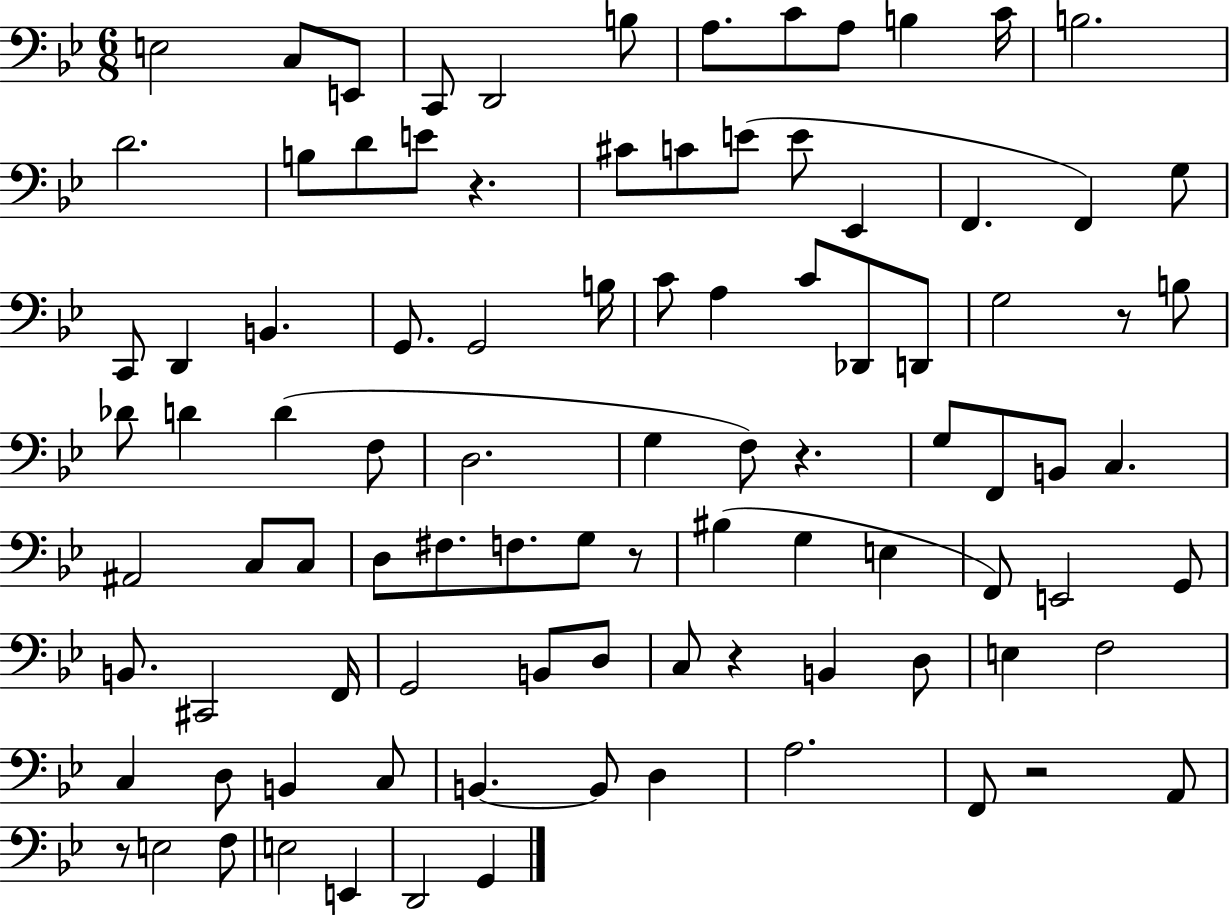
{
  \clef bass
  \numericTimeSignature
  \time 6/8
  \key bes \major
  e2 c8 e,8 | c,8 d,2 b8 | a8. c'8 a8 b4 c'16 | b2. | \break d'2. | b8 d'8 e'8 r4. | cis'8 c'8 e'8( e'8 ees,4 | f,4. f,4) g8 | \break c,8 d,4 b,4. | g,8. g,2 b16 | c'8 a4 c'8 des,8 d,8 | g2 r8 b8 | \break des'8 d'4 d'4( f8 | d2. | g4 f8) r4. | g8 f,8 b,8 c4. | \break ais,2 c8 c8 | d8 fis8. f8. g8 r8 | bis4( g4 e4 | f,8) e,2 g,8 | \break b,8. cis,2 f,16 | g,2 b,8 d8 | c8 r4 b,4 d8 | e4 f2 | \break c4 d8 b,4 c8 | b,4.~ b,8 d4 | a2. | f,8 r2 a,8 | \break r8 e2 f8 | e2 e,4 | d,2 g,4 | \bar "|."
}